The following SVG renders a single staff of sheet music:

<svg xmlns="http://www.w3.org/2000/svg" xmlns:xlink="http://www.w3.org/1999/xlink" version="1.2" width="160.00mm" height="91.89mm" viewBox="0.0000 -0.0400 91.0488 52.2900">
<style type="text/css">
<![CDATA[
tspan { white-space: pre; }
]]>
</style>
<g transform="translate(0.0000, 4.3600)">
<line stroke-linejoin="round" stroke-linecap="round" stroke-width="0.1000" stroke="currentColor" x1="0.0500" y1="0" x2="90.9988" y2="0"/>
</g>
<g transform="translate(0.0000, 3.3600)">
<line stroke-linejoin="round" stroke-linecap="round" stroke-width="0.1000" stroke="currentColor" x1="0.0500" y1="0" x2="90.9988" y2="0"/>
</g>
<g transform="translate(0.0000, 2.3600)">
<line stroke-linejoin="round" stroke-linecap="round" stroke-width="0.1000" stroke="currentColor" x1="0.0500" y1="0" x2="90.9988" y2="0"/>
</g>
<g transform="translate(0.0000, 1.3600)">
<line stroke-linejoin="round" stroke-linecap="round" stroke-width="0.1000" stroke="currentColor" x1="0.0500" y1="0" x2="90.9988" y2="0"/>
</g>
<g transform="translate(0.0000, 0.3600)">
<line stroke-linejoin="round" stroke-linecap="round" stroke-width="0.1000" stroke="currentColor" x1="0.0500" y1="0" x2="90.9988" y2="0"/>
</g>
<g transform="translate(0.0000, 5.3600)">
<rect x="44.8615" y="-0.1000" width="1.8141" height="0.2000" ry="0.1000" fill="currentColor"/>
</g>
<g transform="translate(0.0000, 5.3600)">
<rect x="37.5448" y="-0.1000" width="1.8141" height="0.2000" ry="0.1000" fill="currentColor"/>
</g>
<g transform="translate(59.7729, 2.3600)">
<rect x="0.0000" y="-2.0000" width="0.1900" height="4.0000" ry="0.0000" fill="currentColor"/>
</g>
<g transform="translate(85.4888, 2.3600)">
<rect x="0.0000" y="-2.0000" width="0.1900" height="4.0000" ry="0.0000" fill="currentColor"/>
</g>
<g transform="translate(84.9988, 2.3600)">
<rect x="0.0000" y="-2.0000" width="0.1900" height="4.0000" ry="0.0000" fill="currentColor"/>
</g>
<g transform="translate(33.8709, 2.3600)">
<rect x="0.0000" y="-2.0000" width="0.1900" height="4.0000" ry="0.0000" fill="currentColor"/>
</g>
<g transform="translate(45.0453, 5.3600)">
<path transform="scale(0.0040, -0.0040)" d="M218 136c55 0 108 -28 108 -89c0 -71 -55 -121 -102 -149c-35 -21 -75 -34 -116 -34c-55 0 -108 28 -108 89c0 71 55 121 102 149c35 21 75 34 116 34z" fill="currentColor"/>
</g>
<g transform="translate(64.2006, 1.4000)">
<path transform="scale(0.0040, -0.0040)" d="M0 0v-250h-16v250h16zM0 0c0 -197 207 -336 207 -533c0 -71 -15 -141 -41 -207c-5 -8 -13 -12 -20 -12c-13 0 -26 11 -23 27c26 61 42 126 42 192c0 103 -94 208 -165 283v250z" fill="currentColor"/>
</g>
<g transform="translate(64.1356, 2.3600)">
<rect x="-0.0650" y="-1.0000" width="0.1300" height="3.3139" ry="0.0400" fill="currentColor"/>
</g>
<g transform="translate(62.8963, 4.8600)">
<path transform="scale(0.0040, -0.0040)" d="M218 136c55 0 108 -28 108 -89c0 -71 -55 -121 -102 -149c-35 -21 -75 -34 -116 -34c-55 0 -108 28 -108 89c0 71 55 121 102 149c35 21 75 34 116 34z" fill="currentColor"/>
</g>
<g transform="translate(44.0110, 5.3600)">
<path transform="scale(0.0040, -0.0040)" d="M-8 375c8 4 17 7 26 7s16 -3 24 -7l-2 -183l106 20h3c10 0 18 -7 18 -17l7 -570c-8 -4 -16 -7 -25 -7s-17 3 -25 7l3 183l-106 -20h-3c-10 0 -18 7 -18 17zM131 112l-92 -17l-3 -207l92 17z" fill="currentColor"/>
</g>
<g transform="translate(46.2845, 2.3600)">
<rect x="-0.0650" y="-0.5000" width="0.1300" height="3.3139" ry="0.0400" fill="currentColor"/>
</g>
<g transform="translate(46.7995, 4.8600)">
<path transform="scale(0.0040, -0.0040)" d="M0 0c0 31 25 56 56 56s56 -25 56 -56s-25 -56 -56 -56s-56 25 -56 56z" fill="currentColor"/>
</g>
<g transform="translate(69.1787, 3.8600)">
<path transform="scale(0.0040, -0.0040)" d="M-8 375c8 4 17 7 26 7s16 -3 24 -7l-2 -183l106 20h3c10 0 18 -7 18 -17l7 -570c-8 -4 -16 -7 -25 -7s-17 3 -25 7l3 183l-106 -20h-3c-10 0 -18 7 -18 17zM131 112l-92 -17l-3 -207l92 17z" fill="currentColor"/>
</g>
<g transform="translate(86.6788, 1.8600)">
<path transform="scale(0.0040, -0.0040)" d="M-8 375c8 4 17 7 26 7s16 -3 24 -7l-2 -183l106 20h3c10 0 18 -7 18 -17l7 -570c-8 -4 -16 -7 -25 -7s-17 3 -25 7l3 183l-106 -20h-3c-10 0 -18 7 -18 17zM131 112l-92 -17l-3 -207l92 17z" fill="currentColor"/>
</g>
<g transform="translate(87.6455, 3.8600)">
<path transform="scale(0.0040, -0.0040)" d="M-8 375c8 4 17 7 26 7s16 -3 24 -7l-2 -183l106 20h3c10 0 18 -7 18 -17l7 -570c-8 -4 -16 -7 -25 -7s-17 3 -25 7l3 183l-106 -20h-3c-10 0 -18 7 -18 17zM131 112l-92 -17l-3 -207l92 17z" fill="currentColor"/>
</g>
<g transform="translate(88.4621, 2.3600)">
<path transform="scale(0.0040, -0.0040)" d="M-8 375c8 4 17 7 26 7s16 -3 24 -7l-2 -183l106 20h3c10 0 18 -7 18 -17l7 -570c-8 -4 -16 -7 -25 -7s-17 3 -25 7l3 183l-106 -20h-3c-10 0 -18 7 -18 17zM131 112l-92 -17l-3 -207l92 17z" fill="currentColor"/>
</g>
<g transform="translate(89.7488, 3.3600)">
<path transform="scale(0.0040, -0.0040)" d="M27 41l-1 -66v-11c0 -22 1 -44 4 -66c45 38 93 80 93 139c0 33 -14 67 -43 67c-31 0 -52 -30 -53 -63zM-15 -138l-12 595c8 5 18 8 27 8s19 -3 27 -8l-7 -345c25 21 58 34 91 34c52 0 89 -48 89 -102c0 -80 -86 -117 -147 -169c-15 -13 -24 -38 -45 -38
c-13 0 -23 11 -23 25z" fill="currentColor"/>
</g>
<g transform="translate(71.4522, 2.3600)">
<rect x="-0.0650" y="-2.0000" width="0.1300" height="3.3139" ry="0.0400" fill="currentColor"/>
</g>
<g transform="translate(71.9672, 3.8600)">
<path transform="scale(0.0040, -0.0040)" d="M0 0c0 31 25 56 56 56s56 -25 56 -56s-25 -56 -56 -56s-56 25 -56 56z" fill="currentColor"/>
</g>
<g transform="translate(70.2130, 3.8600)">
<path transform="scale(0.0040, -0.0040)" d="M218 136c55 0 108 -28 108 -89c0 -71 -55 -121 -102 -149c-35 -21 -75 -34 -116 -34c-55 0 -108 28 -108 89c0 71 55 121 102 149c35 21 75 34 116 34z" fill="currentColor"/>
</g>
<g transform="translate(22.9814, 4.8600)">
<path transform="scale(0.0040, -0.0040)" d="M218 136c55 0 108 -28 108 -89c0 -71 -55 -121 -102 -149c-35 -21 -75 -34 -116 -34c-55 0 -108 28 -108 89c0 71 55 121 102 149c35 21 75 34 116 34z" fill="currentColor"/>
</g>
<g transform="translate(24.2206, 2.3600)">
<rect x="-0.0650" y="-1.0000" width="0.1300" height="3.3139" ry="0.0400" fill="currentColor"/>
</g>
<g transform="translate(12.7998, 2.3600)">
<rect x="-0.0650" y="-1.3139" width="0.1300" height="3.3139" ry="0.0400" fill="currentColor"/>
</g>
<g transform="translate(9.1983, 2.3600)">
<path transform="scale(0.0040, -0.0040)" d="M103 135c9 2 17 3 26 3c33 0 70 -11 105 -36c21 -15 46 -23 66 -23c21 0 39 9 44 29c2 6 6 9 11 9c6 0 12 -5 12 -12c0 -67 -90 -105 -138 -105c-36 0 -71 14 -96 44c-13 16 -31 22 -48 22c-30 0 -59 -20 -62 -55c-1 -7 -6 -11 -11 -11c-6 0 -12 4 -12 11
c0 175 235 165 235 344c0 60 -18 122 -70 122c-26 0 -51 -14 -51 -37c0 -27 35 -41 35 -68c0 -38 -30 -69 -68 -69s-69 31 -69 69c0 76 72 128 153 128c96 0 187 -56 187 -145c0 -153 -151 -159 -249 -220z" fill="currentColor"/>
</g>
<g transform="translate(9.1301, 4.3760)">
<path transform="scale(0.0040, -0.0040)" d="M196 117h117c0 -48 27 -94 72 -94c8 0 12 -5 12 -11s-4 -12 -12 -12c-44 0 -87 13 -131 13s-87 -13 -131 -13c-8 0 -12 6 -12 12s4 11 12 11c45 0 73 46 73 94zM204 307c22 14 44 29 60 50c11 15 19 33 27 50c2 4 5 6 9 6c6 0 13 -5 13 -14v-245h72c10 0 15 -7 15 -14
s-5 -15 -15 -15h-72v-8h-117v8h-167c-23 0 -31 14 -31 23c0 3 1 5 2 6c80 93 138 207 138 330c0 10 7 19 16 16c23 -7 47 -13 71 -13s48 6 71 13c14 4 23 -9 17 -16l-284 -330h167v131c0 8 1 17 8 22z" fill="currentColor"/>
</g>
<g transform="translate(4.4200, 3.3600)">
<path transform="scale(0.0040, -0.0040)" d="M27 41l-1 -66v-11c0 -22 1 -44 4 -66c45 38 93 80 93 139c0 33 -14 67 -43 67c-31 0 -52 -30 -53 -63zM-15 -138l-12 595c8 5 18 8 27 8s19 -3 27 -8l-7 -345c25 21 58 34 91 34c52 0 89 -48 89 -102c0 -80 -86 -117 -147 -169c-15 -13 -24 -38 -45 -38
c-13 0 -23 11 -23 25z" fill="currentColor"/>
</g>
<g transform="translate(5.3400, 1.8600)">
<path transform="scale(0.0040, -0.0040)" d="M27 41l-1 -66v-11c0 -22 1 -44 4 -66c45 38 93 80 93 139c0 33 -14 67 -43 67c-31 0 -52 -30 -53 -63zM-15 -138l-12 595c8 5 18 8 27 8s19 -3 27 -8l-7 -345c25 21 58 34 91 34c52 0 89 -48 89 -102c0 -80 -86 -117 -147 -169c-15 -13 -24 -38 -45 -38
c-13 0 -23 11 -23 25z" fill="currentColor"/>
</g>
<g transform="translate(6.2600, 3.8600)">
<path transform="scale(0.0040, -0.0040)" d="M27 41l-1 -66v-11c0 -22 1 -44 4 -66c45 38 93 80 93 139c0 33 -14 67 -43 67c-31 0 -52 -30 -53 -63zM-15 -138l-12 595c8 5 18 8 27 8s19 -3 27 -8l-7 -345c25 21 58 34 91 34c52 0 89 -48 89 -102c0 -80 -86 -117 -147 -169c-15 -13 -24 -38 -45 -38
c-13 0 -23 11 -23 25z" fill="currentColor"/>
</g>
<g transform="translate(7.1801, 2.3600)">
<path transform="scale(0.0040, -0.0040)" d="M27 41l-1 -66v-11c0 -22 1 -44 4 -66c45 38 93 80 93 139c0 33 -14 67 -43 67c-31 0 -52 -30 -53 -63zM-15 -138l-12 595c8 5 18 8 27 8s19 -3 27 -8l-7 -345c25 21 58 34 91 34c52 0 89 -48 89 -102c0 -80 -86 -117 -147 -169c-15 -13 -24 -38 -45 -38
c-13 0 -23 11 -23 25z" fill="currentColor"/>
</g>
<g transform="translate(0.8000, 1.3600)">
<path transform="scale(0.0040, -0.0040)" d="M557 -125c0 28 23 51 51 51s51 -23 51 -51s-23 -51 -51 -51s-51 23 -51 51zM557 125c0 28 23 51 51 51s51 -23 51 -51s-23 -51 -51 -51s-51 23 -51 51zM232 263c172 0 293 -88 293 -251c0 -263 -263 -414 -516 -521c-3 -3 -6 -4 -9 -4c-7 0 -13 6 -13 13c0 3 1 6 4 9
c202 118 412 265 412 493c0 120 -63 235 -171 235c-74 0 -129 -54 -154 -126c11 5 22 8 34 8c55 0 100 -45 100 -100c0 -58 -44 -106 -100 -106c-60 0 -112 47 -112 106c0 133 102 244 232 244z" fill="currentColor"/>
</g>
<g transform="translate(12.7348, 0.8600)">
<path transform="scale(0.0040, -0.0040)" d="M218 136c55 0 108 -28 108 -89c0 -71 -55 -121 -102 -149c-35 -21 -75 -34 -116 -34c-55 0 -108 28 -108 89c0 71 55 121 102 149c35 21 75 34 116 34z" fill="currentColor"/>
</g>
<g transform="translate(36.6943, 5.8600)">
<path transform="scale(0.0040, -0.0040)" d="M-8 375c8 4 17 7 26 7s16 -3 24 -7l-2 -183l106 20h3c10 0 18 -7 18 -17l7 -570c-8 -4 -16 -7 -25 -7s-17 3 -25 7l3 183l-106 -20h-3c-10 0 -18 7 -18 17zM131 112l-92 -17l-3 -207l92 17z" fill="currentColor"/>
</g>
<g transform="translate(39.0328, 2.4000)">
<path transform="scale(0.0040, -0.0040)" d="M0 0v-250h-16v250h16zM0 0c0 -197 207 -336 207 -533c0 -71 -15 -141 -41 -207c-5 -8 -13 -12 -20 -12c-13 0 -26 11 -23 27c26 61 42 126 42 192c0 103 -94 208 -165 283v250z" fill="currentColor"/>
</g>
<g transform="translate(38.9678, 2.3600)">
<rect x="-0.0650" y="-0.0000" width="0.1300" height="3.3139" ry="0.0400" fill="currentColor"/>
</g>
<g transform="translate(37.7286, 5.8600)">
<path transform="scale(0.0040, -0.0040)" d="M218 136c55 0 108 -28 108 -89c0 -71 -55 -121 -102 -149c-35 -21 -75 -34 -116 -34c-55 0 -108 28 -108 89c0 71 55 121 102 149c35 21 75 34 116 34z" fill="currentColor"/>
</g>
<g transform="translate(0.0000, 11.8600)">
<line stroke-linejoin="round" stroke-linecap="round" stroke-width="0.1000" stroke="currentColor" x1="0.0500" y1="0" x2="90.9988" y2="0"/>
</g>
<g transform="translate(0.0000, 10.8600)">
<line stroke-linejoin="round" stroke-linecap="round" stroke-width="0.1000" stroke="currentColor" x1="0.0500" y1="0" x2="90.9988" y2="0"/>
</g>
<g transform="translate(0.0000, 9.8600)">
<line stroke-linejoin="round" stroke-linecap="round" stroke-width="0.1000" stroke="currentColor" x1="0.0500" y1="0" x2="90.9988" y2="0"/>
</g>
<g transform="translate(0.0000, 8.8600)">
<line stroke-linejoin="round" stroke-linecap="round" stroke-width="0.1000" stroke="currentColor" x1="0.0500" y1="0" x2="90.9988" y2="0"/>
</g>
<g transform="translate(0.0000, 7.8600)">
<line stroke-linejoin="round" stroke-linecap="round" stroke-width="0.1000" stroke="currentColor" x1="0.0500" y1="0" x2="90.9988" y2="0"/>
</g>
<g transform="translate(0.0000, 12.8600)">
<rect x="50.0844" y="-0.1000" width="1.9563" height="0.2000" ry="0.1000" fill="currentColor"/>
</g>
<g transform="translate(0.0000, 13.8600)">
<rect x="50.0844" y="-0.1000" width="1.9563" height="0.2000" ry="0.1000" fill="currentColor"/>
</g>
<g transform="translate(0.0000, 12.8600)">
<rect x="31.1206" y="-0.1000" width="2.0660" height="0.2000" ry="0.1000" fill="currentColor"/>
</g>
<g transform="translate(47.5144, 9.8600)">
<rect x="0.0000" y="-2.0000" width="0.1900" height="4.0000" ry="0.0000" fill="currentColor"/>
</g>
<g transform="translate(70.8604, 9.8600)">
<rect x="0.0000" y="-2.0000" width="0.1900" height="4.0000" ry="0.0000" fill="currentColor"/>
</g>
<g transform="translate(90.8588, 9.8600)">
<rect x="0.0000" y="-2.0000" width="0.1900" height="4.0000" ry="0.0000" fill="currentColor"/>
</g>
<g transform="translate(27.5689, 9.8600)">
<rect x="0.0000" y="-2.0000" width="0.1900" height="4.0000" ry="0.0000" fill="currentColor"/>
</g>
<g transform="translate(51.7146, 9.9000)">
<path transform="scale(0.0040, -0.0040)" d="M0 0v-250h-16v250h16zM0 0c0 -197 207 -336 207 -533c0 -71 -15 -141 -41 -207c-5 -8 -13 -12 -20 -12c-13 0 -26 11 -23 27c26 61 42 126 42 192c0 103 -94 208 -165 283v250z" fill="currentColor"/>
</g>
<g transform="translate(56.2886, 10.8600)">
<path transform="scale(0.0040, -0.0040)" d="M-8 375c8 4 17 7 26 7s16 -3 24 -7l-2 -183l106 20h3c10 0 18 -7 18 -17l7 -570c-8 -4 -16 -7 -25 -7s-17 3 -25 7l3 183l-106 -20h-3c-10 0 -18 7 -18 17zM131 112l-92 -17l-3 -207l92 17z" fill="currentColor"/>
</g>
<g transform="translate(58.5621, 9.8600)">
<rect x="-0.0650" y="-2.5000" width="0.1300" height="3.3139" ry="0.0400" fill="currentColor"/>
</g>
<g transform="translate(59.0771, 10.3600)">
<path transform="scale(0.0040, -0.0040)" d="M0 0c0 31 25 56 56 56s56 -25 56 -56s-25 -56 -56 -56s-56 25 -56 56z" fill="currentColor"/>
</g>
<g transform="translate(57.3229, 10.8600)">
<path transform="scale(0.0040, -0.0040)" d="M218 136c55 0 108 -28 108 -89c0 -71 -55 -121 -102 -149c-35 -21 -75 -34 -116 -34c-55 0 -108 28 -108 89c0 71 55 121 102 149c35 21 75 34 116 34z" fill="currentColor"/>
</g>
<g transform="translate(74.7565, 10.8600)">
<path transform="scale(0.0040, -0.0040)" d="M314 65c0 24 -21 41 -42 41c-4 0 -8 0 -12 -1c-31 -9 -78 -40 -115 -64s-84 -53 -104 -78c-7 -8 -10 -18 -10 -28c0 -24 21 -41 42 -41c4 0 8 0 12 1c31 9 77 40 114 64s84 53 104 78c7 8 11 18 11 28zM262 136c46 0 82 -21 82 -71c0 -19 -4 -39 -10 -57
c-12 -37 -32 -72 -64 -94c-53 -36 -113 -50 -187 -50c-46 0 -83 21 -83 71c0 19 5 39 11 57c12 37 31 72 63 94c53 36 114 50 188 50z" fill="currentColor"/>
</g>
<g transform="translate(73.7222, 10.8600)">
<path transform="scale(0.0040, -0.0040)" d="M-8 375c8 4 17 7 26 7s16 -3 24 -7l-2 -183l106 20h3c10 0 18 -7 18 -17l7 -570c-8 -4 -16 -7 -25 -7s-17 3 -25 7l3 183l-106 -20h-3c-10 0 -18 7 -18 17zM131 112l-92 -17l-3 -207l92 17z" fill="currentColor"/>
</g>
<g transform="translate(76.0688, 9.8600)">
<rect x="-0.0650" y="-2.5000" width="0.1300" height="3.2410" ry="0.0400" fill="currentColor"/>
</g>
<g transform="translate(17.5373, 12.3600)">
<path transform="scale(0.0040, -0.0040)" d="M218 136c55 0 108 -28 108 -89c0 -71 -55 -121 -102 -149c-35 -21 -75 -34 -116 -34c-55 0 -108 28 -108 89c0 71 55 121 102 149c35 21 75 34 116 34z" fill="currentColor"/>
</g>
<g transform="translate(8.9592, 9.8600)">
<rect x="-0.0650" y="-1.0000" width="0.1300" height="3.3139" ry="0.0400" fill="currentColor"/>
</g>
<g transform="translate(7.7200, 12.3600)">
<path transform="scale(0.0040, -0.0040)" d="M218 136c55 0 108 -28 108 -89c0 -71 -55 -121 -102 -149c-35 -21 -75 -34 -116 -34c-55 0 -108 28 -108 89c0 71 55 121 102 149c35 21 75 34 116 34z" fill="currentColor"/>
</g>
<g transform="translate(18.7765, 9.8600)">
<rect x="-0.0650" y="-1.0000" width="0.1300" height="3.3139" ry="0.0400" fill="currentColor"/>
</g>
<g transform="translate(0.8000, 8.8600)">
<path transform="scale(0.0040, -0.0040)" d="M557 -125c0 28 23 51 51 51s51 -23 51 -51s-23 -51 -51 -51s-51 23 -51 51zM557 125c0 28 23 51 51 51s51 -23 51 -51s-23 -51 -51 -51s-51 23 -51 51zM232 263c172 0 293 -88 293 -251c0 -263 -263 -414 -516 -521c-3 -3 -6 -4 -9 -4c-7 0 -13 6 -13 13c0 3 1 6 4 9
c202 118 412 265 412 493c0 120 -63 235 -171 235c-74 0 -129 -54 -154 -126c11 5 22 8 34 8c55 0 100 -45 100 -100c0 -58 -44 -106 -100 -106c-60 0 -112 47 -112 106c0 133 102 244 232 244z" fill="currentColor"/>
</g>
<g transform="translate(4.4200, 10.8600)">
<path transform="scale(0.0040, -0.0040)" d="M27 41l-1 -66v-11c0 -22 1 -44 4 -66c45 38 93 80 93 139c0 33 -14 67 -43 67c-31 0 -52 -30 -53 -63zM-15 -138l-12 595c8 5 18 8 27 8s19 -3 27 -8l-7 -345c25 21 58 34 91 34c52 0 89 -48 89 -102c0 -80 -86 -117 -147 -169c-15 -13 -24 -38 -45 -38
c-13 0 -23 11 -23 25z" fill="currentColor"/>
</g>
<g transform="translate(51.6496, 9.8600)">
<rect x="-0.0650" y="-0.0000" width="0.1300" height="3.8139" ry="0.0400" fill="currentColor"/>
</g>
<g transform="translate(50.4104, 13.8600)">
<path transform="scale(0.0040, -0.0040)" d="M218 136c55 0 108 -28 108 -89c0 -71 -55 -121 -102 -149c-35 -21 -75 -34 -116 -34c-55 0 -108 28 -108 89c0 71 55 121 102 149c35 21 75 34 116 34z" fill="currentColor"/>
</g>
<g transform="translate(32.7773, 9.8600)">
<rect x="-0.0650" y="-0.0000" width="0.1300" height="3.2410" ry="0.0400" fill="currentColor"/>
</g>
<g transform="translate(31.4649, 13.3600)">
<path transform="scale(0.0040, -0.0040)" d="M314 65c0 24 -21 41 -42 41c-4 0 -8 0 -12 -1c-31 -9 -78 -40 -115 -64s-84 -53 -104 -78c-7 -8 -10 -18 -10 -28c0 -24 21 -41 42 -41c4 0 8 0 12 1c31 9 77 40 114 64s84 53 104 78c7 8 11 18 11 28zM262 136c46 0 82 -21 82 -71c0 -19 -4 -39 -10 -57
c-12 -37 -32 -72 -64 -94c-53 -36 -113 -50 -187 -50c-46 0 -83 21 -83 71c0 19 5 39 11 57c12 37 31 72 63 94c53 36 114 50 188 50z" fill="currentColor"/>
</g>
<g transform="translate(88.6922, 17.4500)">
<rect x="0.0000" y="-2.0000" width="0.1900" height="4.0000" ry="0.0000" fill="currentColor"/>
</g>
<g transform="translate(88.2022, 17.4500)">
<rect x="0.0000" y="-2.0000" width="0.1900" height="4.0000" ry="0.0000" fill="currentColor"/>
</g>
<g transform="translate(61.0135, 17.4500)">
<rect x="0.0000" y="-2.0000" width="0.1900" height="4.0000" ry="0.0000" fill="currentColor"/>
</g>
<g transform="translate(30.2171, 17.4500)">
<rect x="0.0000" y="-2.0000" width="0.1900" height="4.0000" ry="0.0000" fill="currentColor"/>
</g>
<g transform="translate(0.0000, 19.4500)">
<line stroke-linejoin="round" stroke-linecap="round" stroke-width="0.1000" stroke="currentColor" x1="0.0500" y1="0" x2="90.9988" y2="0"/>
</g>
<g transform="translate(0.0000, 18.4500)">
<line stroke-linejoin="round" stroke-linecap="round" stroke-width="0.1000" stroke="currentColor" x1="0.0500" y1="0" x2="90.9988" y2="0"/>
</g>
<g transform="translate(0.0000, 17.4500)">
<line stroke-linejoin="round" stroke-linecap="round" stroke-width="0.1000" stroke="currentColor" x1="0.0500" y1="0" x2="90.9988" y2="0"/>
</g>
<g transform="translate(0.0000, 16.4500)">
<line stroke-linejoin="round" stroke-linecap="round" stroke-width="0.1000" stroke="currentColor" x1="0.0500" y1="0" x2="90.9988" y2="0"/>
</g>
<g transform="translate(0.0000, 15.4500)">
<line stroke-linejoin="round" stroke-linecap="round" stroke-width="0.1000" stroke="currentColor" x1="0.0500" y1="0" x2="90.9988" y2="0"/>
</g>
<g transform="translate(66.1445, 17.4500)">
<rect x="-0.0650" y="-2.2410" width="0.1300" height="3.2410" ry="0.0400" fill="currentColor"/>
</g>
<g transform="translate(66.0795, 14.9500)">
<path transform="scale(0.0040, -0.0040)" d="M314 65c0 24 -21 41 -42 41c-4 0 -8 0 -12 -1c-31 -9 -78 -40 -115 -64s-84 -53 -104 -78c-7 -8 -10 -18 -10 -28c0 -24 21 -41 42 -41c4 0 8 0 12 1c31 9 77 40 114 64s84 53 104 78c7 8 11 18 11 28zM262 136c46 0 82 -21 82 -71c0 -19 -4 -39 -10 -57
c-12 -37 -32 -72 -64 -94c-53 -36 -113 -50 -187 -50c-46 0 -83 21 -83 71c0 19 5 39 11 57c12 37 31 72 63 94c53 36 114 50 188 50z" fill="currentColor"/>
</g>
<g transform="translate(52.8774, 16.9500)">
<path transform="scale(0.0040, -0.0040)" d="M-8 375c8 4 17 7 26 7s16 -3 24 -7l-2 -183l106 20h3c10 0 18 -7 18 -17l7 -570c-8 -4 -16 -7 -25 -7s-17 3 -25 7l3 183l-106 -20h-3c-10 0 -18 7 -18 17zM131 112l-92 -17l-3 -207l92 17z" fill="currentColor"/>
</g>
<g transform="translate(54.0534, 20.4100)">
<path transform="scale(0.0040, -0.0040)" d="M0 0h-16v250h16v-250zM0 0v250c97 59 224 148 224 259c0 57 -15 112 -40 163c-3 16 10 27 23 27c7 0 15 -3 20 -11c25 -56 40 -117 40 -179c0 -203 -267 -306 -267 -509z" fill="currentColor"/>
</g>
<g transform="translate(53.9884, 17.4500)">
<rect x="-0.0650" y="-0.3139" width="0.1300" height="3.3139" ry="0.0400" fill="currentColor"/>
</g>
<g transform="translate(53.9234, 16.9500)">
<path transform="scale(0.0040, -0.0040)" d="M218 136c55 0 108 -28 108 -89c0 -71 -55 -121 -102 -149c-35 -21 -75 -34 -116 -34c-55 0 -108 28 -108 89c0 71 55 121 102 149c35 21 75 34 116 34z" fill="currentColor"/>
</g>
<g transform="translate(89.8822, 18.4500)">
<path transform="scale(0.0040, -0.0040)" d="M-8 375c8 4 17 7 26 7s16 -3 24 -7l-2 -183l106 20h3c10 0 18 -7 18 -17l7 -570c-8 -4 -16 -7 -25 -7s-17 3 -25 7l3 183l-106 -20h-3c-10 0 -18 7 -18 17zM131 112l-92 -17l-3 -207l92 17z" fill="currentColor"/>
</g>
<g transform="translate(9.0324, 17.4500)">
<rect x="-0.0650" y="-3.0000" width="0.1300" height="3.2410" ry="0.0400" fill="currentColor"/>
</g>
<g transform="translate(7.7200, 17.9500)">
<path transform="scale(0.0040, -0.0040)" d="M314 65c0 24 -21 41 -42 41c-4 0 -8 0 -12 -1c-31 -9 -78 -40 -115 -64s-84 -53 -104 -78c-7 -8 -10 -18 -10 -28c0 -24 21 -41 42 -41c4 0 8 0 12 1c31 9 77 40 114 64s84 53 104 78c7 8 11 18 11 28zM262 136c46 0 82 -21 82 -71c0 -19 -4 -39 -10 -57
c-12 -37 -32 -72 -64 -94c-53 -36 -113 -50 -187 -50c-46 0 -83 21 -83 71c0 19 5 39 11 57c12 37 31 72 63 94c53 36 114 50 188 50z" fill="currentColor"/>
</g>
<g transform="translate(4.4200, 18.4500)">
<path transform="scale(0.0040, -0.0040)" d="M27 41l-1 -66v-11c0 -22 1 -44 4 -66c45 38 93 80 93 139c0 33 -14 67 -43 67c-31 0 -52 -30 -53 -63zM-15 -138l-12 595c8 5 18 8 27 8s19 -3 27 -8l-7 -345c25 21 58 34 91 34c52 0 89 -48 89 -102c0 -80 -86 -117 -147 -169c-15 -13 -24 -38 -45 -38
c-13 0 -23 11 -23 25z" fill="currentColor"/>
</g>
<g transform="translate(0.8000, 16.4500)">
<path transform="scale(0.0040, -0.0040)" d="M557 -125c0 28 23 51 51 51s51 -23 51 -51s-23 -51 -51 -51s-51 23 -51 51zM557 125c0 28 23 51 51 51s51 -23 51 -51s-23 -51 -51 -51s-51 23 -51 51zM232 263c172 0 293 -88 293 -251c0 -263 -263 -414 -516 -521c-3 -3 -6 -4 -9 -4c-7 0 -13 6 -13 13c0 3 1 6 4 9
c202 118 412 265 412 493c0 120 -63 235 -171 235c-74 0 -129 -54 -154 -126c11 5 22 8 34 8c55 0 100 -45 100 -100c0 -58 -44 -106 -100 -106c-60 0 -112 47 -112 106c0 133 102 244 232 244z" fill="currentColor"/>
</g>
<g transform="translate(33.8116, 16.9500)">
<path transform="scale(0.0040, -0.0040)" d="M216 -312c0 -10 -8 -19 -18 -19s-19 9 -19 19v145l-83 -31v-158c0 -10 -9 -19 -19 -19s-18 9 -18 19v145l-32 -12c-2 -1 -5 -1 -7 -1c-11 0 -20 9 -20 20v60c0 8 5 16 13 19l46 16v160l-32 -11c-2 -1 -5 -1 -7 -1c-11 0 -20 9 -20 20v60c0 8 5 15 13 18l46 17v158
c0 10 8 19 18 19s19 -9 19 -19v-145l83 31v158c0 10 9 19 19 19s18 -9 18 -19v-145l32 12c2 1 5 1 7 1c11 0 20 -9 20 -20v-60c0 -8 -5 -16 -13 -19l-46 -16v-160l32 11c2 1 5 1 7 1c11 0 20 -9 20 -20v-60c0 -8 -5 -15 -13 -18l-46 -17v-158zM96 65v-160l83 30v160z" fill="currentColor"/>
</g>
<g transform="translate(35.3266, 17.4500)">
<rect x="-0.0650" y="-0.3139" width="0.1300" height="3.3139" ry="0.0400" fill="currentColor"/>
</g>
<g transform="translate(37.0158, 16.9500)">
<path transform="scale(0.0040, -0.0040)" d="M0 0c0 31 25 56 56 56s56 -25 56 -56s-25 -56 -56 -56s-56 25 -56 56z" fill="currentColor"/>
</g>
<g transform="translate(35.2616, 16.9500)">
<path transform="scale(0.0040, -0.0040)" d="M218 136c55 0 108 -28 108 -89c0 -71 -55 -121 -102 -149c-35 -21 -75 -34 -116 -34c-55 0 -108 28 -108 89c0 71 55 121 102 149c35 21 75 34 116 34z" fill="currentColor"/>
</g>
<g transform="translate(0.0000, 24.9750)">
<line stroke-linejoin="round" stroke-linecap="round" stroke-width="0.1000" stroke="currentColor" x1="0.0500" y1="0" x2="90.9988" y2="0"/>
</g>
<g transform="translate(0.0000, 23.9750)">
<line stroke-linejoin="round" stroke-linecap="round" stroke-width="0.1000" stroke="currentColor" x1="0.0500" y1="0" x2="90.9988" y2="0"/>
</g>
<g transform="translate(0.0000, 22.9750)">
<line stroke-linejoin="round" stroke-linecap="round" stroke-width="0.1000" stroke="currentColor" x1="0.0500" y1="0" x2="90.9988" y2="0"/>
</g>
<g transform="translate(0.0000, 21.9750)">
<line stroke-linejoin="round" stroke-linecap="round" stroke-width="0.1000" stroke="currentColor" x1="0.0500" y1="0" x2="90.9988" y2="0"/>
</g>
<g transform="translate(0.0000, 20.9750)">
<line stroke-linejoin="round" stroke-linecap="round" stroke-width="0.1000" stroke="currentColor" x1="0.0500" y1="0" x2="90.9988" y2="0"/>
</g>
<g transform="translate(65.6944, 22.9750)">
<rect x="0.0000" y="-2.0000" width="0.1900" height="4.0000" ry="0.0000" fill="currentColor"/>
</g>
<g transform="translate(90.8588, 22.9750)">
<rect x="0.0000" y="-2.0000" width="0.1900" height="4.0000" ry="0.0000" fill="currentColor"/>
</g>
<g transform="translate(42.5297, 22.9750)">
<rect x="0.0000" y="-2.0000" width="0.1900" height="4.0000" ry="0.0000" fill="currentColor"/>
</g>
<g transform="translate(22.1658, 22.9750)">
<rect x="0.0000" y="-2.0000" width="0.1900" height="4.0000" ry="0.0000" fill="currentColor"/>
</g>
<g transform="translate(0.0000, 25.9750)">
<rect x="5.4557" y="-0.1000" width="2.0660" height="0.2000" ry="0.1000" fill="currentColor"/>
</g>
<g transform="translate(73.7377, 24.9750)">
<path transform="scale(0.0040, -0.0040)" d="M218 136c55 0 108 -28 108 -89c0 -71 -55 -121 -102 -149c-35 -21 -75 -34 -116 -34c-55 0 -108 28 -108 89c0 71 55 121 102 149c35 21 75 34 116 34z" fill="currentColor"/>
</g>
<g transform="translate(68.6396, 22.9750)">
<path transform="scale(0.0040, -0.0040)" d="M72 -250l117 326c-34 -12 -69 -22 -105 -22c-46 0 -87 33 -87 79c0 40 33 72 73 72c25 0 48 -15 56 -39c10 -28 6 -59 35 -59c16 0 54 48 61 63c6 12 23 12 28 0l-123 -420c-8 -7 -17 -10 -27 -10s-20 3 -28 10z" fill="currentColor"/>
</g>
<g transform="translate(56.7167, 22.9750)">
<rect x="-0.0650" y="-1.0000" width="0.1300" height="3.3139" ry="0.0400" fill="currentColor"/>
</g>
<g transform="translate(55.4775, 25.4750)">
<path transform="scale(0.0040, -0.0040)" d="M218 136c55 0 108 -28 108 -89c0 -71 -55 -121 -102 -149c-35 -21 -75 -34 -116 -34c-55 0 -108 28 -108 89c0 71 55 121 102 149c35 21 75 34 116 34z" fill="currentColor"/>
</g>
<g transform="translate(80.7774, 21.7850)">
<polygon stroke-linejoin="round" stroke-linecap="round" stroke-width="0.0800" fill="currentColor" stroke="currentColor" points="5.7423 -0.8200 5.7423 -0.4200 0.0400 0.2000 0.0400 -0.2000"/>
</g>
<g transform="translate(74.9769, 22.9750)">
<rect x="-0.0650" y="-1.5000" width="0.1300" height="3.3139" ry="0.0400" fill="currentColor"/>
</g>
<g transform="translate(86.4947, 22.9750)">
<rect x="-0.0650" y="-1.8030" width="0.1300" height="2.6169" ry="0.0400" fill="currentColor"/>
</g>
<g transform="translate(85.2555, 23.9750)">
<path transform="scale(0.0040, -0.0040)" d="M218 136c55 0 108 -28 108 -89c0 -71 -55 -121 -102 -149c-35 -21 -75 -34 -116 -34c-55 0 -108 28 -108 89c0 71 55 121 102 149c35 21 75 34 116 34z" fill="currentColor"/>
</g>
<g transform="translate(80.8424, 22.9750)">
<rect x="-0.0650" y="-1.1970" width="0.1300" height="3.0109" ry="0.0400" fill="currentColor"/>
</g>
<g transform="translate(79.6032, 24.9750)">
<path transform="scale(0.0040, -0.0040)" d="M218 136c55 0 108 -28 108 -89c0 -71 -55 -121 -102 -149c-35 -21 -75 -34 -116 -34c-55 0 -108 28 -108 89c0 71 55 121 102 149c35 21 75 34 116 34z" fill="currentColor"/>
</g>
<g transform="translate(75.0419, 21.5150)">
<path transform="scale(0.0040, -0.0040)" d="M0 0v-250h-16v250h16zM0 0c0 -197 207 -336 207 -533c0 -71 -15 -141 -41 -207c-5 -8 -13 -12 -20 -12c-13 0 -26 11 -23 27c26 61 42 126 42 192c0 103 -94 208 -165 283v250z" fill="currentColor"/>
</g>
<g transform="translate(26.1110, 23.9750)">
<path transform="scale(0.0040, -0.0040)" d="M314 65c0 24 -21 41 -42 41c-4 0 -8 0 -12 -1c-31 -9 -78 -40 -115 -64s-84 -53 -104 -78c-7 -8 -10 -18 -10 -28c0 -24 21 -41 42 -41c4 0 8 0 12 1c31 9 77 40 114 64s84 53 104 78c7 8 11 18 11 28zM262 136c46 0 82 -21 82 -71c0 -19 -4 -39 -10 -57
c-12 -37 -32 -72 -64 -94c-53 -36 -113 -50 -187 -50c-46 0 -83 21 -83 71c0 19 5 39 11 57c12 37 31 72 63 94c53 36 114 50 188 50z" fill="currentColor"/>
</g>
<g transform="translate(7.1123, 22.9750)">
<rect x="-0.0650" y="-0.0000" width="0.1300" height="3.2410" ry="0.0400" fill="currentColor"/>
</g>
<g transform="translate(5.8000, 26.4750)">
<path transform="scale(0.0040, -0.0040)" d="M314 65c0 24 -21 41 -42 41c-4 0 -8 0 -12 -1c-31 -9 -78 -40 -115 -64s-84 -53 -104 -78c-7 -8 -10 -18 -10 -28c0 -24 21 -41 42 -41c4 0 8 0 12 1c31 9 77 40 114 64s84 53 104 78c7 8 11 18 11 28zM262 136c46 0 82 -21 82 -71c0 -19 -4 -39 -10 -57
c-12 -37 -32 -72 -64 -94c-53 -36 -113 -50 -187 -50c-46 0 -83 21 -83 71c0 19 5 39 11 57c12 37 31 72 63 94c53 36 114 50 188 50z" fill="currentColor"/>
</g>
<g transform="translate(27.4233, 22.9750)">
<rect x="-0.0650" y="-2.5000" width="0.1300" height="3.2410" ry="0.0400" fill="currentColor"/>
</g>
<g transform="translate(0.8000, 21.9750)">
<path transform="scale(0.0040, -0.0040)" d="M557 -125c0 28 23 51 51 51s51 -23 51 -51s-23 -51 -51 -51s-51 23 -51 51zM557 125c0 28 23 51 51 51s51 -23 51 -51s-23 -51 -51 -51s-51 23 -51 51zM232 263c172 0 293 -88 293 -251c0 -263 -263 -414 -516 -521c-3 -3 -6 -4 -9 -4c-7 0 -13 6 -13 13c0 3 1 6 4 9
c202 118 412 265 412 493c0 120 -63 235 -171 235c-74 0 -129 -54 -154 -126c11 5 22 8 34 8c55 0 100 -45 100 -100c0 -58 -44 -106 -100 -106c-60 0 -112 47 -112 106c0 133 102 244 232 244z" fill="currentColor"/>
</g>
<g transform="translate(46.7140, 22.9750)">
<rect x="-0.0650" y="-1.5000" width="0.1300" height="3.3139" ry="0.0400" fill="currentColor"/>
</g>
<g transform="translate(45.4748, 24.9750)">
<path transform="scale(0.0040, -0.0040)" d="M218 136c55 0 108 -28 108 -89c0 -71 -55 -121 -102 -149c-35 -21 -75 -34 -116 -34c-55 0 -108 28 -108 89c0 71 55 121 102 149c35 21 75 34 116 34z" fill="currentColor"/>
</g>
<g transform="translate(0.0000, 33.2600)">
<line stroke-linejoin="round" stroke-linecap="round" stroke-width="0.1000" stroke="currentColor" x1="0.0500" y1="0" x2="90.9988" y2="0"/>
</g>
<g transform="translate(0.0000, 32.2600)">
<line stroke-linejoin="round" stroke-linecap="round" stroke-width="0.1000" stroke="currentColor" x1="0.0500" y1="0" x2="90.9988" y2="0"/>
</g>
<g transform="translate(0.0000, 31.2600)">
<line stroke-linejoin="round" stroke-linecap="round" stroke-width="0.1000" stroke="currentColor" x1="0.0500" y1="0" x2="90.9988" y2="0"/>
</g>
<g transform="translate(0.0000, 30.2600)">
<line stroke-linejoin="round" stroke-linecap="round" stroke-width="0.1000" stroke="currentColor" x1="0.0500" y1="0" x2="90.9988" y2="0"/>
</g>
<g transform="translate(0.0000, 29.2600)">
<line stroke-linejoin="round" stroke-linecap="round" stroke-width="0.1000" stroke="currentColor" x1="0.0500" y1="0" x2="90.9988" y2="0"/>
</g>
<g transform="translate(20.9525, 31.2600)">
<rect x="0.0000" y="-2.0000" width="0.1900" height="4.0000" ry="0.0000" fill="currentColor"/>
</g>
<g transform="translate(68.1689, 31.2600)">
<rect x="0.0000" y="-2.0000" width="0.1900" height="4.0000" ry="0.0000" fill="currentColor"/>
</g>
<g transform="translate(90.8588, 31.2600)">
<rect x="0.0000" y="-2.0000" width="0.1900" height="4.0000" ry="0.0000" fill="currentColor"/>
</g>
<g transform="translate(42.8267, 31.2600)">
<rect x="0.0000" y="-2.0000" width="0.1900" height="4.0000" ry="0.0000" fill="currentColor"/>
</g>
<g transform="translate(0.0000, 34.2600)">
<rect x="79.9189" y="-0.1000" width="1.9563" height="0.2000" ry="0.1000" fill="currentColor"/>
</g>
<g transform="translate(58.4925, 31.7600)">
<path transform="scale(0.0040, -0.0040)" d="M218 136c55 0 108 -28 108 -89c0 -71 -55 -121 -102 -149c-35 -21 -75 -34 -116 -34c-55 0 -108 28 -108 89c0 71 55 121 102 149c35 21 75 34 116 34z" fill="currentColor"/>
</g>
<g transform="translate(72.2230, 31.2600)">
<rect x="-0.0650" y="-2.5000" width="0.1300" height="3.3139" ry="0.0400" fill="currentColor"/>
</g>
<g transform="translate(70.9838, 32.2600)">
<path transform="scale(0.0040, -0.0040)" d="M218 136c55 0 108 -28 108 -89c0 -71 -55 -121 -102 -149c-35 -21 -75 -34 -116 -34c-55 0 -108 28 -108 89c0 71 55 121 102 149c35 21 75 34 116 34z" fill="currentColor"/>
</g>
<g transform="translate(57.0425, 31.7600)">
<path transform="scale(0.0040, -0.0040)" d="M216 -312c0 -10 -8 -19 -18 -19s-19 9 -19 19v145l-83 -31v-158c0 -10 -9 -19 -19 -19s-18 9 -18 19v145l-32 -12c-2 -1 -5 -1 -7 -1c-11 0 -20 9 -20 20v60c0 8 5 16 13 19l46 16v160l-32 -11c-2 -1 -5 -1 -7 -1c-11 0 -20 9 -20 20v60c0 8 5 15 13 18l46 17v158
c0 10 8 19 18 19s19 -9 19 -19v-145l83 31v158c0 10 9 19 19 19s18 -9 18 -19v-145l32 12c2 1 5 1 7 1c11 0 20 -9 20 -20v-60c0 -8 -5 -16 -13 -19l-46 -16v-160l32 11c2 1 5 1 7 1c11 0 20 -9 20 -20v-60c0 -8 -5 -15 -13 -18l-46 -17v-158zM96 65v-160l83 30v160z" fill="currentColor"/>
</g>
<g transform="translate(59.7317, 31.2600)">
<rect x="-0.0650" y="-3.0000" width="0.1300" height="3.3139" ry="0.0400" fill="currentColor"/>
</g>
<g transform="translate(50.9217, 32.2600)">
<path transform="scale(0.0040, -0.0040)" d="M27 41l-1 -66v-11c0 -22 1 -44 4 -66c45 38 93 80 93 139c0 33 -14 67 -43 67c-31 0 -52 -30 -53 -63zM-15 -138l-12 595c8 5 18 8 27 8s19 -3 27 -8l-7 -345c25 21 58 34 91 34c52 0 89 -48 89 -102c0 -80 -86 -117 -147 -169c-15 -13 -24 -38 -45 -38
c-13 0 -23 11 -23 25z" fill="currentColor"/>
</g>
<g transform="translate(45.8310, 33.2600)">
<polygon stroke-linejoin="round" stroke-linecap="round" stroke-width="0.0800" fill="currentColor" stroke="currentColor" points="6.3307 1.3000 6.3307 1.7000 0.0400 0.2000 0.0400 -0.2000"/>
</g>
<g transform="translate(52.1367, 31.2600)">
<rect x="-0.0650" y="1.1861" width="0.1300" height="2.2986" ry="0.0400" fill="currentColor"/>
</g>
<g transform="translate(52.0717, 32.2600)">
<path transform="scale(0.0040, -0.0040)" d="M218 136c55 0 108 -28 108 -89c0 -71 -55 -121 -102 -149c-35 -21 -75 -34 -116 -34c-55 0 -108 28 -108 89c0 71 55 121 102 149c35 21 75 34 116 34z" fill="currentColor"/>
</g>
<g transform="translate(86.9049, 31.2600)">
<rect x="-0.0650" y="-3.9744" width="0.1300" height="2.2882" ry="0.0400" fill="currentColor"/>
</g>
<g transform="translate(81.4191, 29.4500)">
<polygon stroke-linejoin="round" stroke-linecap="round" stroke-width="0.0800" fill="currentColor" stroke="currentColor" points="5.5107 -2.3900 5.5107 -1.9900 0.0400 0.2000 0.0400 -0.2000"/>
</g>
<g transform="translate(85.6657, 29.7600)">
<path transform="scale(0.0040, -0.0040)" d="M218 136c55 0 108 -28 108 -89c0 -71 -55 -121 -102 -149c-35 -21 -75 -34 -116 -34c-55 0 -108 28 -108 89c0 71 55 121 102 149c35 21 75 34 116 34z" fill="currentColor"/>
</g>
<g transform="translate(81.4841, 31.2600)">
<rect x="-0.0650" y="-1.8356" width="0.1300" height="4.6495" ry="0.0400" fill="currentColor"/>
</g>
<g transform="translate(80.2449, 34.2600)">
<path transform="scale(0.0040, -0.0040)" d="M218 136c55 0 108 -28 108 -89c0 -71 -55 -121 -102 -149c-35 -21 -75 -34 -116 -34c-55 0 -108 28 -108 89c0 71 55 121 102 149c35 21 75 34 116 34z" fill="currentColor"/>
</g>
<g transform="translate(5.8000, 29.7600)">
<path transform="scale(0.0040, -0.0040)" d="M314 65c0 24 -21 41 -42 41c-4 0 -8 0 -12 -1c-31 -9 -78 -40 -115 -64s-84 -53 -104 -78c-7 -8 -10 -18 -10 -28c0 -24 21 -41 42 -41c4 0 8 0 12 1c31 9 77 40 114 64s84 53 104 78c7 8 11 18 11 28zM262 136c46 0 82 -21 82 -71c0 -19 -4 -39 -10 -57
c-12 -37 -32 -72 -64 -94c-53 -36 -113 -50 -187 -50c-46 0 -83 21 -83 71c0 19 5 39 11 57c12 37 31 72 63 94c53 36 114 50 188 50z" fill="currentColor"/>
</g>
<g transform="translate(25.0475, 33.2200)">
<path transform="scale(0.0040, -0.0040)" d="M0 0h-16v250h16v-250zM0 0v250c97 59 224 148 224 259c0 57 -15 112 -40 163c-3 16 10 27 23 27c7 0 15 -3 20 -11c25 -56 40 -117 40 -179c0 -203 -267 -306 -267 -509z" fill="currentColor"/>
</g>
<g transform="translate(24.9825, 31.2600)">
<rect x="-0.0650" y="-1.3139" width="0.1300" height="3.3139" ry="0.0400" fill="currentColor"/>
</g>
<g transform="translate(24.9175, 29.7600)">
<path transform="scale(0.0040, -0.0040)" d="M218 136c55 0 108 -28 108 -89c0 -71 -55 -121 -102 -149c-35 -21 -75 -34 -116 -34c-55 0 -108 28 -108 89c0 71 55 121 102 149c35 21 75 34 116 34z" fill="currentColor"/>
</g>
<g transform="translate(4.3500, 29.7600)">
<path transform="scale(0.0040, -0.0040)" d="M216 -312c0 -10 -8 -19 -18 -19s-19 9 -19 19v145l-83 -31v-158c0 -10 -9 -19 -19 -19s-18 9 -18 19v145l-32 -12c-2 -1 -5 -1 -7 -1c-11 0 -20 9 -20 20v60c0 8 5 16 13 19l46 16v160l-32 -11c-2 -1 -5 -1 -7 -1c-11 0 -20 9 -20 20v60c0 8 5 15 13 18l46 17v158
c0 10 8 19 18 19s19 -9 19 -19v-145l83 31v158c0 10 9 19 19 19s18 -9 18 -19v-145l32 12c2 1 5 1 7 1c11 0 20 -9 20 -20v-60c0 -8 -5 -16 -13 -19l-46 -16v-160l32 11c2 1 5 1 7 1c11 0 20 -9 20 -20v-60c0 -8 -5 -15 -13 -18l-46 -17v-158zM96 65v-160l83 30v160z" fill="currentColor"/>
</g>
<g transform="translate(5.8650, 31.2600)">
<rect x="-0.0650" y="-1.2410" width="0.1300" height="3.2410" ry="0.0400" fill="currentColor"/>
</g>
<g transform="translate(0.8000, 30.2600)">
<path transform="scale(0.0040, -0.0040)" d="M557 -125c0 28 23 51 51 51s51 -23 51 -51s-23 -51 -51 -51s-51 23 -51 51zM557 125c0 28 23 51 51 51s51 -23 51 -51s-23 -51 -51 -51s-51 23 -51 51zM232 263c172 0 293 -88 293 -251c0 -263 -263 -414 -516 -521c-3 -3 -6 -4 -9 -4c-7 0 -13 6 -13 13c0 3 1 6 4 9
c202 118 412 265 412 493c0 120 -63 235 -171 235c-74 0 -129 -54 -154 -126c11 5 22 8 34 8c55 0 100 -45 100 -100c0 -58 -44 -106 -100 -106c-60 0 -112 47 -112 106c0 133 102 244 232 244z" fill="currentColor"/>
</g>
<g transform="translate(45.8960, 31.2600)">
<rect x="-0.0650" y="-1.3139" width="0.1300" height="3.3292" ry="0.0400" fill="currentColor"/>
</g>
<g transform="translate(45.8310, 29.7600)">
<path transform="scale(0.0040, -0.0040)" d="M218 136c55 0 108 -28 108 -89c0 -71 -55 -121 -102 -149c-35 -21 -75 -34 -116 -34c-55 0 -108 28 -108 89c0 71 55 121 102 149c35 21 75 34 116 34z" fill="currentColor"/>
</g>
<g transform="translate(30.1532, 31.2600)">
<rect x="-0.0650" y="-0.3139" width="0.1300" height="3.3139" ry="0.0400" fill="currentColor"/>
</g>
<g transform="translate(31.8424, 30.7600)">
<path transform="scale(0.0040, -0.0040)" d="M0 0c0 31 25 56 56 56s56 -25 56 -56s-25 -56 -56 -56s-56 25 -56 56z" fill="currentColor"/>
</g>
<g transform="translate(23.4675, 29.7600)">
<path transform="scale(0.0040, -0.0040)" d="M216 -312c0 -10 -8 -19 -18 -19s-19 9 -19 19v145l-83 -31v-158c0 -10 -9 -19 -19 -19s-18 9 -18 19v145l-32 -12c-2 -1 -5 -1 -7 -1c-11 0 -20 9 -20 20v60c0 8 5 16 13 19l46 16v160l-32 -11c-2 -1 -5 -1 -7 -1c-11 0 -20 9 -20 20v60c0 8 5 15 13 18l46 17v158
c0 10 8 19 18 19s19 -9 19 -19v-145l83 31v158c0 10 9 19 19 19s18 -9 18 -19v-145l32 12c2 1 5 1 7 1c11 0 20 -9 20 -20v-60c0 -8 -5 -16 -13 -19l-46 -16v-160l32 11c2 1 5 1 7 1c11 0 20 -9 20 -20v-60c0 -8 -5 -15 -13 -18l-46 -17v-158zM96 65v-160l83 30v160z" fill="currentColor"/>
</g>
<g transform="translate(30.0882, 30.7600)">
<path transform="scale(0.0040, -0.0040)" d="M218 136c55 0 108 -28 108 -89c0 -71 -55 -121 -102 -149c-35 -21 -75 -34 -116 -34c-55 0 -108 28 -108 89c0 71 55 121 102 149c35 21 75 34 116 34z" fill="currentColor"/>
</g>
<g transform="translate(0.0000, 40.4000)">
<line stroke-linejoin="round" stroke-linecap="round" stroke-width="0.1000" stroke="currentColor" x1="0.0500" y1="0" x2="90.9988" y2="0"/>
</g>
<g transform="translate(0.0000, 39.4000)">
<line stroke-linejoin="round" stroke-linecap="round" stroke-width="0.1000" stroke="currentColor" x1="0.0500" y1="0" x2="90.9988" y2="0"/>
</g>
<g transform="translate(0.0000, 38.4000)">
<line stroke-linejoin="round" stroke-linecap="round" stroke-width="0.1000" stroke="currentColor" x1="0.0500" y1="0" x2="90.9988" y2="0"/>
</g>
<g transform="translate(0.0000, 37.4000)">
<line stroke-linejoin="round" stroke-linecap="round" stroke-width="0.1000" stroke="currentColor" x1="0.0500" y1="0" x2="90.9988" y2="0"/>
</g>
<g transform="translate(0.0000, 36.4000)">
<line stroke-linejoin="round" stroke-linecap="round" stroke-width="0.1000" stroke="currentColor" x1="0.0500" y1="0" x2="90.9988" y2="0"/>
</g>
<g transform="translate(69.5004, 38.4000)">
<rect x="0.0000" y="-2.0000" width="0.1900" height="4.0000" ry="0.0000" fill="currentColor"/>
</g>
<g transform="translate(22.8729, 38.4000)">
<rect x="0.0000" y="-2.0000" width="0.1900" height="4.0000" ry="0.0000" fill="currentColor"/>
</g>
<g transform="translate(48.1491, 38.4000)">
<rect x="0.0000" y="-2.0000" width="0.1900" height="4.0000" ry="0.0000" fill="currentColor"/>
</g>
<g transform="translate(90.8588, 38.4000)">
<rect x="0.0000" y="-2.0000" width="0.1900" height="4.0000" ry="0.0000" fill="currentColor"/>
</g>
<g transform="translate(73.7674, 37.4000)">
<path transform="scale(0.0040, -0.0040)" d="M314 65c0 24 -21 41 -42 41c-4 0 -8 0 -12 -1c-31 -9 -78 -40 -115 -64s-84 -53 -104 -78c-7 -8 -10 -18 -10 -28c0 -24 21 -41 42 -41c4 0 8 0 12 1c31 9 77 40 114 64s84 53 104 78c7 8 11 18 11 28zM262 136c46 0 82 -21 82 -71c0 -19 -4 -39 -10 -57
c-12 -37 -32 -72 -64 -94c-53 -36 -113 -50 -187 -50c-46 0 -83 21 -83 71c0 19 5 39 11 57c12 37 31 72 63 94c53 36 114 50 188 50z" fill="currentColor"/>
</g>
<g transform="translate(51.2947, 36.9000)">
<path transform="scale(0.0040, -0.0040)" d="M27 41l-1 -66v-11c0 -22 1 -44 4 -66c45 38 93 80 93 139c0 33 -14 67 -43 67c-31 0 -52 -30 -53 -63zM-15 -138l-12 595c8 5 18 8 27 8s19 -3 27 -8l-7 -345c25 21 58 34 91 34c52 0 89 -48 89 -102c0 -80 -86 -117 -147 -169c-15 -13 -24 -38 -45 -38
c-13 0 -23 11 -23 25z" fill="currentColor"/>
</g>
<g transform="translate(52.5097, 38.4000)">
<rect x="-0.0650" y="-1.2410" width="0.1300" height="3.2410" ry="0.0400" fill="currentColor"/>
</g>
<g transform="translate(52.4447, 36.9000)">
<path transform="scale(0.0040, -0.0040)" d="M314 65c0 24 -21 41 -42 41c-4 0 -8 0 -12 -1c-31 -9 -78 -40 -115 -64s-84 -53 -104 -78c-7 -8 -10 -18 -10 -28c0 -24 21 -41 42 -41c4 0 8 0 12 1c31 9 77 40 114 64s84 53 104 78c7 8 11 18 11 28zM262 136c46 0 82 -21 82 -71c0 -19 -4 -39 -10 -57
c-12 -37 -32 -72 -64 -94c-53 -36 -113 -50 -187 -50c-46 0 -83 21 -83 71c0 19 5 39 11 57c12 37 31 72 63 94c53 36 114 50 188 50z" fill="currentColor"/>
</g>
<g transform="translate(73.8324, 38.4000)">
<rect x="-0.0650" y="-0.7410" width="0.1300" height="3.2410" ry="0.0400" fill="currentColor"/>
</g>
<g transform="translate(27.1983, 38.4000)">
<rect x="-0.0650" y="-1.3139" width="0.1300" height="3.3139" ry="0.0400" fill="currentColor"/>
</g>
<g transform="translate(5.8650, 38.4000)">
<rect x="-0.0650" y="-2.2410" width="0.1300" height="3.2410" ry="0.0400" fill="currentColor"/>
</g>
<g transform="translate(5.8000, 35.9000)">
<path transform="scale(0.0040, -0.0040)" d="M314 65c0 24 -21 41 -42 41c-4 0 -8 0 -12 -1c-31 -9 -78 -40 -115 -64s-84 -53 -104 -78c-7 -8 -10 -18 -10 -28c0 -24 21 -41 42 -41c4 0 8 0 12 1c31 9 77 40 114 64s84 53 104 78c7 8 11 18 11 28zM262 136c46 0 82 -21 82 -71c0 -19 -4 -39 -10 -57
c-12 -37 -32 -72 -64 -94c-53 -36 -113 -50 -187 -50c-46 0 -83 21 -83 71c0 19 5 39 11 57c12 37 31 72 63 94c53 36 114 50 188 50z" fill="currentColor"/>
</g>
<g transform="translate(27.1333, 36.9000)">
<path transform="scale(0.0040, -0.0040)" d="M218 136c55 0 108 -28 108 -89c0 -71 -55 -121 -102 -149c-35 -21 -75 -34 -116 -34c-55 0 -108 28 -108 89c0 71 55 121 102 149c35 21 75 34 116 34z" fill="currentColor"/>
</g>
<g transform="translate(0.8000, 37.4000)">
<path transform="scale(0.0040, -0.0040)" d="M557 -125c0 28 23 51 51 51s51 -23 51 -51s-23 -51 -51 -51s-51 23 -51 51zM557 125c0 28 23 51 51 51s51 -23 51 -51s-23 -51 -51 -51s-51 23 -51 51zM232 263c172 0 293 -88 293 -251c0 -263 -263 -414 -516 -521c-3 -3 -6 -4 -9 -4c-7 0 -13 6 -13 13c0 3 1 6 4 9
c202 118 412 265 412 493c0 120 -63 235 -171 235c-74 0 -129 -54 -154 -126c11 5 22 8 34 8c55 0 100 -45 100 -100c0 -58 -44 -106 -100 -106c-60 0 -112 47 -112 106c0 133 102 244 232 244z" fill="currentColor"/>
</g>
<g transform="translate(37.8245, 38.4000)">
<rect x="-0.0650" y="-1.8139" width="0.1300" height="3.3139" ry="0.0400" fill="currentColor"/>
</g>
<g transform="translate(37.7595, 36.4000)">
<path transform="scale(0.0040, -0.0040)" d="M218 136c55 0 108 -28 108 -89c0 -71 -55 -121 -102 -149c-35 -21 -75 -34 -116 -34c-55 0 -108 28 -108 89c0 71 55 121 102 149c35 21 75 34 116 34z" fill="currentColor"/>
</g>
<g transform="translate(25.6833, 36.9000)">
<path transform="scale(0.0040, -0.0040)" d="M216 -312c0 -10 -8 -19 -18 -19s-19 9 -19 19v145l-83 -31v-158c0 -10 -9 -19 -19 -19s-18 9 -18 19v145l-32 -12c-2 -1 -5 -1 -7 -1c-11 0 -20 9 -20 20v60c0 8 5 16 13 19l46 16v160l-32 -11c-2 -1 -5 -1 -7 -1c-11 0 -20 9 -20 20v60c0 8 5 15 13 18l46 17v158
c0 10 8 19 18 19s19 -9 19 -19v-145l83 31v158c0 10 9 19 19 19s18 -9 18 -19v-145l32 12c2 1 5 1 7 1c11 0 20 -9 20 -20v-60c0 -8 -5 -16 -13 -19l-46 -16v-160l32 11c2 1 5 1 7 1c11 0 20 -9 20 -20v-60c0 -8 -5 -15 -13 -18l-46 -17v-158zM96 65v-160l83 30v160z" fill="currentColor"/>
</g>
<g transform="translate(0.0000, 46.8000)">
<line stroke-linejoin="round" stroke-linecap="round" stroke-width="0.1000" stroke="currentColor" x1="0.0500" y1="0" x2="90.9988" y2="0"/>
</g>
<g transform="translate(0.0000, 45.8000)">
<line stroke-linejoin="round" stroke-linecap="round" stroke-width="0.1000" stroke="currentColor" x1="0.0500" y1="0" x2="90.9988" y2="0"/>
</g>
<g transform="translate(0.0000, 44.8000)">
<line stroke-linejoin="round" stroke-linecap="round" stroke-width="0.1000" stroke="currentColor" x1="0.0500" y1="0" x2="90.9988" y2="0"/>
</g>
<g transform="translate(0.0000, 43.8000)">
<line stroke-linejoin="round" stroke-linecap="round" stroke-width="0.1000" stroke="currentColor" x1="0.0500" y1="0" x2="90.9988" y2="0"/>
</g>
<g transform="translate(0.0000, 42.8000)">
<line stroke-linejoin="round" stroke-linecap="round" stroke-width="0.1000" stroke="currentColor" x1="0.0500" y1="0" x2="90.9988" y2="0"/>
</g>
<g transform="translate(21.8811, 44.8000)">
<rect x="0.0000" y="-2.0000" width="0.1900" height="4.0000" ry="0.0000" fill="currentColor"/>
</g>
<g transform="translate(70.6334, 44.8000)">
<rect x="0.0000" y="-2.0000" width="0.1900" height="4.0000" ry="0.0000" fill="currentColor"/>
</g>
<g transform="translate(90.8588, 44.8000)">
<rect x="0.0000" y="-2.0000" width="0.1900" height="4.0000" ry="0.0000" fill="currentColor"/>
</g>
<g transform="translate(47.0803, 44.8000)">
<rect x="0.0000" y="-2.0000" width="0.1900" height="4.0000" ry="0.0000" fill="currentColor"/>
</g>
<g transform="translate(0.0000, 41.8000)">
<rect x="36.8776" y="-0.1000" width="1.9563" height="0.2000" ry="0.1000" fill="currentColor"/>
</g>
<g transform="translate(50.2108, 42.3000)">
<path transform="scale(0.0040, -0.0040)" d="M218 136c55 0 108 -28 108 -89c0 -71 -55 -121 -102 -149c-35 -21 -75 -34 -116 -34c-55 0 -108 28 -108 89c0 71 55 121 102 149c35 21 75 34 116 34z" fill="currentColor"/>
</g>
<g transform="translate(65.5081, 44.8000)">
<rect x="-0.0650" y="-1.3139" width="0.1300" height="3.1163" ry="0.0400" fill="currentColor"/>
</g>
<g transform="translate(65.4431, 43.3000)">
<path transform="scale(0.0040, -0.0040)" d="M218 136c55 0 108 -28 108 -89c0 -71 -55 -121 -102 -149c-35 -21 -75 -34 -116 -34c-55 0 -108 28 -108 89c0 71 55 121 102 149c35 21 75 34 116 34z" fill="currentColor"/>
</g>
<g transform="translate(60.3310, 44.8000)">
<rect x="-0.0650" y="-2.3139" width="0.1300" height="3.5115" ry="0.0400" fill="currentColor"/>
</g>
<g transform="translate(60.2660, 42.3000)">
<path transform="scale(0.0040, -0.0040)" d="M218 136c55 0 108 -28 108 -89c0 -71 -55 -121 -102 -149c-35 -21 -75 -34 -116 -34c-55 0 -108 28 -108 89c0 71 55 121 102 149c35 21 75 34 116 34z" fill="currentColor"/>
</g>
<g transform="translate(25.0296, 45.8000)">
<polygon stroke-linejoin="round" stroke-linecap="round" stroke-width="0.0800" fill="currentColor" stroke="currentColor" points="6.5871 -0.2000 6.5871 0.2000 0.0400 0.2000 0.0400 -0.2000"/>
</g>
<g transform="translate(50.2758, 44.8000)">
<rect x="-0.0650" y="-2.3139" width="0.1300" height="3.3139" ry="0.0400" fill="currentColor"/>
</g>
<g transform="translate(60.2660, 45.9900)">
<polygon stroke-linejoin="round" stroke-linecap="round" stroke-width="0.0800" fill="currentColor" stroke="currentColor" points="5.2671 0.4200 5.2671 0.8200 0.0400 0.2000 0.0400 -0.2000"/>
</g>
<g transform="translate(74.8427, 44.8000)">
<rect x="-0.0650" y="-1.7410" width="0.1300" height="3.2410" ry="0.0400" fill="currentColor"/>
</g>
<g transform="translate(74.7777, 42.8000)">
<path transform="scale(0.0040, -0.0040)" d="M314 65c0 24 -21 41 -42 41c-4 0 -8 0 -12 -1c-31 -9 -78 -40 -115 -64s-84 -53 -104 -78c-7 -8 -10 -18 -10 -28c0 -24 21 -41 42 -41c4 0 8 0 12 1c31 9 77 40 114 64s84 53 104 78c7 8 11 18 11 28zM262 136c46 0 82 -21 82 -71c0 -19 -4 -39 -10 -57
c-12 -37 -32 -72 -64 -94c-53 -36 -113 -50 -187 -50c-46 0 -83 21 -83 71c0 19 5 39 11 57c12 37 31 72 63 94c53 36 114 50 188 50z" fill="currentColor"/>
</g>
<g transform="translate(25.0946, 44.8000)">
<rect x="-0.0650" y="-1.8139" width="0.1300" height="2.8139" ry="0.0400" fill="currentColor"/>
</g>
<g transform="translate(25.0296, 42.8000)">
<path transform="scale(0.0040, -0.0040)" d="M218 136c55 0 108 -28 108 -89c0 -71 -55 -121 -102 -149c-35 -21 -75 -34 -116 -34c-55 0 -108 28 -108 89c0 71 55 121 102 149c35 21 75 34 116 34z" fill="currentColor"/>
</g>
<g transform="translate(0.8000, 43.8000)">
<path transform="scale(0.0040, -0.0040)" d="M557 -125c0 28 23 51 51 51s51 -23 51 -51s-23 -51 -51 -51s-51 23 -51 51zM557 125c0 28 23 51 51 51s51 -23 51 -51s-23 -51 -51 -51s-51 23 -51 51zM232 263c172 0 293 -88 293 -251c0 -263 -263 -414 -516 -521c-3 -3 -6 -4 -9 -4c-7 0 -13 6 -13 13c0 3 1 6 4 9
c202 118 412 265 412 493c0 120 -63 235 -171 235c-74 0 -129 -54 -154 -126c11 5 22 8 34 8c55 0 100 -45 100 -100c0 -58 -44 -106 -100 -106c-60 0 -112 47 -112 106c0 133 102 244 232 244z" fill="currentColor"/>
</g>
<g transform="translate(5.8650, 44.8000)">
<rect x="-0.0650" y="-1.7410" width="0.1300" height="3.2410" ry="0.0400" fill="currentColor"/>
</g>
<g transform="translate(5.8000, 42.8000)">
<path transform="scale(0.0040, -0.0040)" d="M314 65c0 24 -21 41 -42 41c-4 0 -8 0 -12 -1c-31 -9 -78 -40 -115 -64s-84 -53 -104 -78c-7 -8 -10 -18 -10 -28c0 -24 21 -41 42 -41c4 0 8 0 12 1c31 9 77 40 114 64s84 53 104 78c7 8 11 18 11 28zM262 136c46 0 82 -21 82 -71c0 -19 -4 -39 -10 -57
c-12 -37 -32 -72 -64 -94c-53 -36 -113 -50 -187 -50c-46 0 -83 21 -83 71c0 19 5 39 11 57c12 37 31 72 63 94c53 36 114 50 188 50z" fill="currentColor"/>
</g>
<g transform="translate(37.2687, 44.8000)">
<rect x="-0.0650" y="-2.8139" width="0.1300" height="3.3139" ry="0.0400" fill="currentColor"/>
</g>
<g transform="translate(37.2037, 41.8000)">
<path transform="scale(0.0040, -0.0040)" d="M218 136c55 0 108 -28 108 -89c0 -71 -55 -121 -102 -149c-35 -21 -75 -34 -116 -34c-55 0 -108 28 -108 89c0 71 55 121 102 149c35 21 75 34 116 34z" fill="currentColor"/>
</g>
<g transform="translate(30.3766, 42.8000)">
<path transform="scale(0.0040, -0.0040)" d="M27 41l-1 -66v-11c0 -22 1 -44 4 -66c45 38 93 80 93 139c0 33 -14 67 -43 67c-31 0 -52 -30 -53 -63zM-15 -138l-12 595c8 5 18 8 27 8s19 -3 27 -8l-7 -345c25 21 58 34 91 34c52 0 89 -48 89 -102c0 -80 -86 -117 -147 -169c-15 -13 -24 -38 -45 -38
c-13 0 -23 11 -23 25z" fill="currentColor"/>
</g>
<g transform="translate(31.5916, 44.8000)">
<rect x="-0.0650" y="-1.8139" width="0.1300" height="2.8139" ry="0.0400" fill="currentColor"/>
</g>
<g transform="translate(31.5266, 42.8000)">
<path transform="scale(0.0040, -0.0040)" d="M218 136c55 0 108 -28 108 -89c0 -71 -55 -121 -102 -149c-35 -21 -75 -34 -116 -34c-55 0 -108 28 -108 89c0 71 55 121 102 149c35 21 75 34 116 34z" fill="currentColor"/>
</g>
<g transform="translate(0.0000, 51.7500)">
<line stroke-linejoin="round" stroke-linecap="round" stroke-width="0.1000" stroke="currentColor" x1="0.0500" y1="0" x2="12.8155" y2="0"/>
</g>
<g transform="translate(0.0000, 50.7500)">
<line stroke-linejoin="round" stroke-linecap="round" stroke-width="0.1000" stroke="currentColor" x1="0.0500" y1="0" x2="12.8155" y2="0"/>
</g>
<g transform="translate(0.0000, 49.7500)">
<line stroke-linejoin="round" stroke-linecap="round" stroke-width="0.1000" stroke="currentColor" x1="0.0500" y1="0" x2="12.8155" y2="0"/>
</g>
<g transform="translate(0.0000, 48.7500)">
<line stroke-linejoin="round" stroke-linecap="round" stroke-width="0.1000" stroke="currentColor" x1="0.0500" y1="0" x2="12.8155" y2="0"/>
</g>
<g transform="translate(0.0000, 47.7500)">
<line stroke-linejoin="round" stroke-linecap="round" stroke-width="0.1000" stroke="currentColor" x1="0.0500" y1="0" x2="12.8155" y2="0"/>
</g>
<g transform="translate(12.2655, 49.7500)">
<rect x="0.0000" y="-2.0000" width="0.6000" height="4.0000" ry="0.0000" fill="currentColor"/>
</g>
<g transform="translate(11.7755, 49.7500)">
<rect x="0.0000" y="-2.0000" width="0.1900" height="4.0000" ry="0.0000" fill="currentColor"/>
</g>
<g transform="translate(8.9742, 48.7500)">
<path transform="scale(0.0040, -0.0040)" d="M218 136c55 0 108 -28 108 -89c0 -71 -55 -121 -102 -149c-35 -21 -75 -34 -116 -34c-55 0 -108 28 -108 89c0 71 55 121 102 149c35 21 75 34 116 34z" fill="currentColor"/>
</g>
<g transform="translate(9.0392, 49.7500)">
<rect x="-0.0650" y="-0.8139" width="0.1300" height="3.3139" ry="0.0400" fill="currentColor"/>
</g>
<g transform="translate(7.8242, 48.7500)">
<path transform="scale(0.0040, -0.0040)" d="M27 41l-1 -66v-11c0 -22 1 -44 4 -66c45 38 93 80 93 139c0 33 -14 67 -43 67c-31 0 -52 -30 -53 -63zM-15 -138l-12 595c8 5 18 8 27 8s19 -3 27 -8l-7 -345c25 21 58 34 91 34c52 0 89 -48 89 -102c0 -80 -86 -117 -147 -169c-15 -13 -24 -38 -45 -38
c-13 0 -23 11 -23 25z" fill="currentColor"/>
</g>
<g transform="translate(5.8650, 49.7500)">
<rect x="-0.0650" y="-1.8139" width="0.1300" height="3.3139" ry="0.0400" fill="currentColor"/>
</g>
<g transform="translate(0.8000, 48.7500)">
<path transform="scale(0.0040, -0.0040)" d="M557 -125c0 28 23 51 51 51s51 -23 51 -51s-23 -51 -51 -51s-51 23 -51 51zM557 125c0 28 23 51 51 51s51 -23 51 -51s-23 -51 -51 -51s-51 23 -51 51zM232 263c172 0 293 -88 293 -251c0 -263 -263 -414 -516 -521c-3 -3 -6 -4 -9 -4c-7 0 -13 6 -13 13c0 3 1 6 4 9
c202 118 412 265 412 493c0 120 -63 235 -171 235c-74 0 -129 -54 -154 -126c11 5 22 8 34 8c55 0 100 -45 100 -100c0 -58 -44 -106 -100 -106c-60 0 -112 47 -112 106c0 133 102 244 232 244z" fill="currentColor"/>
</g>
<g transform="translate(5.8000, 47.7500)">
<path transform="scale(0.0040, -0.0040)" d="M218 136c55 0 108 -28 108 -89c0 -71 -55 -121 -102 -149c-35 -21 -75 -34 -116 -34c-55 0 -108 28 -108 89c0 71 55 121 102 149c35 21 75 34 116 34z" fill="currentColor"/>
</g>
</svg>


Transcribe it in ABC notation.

X:1
T:
M:2/4
L:1/8
K:Ab clef=bass
G,2 F,,2 | =D,, =E,,3 | F,, =A,,3 ||
K:Dm clef=bass
F,,2 F,,2 | D,,4 | C,, =B,,3 | =B,,4 |
C,4 | ^E,3 =E, | B,4 ||
K:C clef=bass
D,,4 | B,,4 | G,,2 F,,2 | z G,, G,, B,, |
^G,4 | ^G, E,3 | G, _B,, ^C,2 | B,,2 E,, G, |
B,4 | ^G,2 A,2 | _G,4 | F,4 |
A,4 | A, _A, C2 | B,2 B, G, | A,4 |
A,2 _F,2 |]